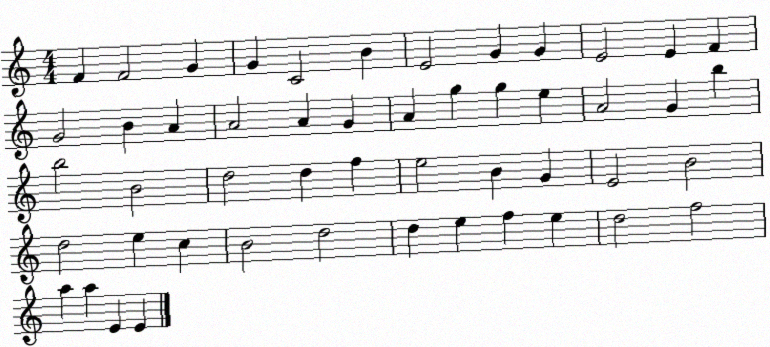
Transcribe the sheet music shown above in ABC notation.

X:1
T:
M:4/4
L:1/8
K:C
F2 F4 G2 | G2 C4 B2 | E4 G2 G2 | E4 E2 F2 |
G4 B2 A2 | A4 A2 G2 | A2 g2 g2 e2 | A4 G2 b2 |
b4 B4 | d4 d2 f2 | e4 B2 G2 | E4 B4 |
d4 e2 c2 | B4 d4 | d2 e2 f2 e2 | d4 f4 |
a2 a2 E2 E2 |]